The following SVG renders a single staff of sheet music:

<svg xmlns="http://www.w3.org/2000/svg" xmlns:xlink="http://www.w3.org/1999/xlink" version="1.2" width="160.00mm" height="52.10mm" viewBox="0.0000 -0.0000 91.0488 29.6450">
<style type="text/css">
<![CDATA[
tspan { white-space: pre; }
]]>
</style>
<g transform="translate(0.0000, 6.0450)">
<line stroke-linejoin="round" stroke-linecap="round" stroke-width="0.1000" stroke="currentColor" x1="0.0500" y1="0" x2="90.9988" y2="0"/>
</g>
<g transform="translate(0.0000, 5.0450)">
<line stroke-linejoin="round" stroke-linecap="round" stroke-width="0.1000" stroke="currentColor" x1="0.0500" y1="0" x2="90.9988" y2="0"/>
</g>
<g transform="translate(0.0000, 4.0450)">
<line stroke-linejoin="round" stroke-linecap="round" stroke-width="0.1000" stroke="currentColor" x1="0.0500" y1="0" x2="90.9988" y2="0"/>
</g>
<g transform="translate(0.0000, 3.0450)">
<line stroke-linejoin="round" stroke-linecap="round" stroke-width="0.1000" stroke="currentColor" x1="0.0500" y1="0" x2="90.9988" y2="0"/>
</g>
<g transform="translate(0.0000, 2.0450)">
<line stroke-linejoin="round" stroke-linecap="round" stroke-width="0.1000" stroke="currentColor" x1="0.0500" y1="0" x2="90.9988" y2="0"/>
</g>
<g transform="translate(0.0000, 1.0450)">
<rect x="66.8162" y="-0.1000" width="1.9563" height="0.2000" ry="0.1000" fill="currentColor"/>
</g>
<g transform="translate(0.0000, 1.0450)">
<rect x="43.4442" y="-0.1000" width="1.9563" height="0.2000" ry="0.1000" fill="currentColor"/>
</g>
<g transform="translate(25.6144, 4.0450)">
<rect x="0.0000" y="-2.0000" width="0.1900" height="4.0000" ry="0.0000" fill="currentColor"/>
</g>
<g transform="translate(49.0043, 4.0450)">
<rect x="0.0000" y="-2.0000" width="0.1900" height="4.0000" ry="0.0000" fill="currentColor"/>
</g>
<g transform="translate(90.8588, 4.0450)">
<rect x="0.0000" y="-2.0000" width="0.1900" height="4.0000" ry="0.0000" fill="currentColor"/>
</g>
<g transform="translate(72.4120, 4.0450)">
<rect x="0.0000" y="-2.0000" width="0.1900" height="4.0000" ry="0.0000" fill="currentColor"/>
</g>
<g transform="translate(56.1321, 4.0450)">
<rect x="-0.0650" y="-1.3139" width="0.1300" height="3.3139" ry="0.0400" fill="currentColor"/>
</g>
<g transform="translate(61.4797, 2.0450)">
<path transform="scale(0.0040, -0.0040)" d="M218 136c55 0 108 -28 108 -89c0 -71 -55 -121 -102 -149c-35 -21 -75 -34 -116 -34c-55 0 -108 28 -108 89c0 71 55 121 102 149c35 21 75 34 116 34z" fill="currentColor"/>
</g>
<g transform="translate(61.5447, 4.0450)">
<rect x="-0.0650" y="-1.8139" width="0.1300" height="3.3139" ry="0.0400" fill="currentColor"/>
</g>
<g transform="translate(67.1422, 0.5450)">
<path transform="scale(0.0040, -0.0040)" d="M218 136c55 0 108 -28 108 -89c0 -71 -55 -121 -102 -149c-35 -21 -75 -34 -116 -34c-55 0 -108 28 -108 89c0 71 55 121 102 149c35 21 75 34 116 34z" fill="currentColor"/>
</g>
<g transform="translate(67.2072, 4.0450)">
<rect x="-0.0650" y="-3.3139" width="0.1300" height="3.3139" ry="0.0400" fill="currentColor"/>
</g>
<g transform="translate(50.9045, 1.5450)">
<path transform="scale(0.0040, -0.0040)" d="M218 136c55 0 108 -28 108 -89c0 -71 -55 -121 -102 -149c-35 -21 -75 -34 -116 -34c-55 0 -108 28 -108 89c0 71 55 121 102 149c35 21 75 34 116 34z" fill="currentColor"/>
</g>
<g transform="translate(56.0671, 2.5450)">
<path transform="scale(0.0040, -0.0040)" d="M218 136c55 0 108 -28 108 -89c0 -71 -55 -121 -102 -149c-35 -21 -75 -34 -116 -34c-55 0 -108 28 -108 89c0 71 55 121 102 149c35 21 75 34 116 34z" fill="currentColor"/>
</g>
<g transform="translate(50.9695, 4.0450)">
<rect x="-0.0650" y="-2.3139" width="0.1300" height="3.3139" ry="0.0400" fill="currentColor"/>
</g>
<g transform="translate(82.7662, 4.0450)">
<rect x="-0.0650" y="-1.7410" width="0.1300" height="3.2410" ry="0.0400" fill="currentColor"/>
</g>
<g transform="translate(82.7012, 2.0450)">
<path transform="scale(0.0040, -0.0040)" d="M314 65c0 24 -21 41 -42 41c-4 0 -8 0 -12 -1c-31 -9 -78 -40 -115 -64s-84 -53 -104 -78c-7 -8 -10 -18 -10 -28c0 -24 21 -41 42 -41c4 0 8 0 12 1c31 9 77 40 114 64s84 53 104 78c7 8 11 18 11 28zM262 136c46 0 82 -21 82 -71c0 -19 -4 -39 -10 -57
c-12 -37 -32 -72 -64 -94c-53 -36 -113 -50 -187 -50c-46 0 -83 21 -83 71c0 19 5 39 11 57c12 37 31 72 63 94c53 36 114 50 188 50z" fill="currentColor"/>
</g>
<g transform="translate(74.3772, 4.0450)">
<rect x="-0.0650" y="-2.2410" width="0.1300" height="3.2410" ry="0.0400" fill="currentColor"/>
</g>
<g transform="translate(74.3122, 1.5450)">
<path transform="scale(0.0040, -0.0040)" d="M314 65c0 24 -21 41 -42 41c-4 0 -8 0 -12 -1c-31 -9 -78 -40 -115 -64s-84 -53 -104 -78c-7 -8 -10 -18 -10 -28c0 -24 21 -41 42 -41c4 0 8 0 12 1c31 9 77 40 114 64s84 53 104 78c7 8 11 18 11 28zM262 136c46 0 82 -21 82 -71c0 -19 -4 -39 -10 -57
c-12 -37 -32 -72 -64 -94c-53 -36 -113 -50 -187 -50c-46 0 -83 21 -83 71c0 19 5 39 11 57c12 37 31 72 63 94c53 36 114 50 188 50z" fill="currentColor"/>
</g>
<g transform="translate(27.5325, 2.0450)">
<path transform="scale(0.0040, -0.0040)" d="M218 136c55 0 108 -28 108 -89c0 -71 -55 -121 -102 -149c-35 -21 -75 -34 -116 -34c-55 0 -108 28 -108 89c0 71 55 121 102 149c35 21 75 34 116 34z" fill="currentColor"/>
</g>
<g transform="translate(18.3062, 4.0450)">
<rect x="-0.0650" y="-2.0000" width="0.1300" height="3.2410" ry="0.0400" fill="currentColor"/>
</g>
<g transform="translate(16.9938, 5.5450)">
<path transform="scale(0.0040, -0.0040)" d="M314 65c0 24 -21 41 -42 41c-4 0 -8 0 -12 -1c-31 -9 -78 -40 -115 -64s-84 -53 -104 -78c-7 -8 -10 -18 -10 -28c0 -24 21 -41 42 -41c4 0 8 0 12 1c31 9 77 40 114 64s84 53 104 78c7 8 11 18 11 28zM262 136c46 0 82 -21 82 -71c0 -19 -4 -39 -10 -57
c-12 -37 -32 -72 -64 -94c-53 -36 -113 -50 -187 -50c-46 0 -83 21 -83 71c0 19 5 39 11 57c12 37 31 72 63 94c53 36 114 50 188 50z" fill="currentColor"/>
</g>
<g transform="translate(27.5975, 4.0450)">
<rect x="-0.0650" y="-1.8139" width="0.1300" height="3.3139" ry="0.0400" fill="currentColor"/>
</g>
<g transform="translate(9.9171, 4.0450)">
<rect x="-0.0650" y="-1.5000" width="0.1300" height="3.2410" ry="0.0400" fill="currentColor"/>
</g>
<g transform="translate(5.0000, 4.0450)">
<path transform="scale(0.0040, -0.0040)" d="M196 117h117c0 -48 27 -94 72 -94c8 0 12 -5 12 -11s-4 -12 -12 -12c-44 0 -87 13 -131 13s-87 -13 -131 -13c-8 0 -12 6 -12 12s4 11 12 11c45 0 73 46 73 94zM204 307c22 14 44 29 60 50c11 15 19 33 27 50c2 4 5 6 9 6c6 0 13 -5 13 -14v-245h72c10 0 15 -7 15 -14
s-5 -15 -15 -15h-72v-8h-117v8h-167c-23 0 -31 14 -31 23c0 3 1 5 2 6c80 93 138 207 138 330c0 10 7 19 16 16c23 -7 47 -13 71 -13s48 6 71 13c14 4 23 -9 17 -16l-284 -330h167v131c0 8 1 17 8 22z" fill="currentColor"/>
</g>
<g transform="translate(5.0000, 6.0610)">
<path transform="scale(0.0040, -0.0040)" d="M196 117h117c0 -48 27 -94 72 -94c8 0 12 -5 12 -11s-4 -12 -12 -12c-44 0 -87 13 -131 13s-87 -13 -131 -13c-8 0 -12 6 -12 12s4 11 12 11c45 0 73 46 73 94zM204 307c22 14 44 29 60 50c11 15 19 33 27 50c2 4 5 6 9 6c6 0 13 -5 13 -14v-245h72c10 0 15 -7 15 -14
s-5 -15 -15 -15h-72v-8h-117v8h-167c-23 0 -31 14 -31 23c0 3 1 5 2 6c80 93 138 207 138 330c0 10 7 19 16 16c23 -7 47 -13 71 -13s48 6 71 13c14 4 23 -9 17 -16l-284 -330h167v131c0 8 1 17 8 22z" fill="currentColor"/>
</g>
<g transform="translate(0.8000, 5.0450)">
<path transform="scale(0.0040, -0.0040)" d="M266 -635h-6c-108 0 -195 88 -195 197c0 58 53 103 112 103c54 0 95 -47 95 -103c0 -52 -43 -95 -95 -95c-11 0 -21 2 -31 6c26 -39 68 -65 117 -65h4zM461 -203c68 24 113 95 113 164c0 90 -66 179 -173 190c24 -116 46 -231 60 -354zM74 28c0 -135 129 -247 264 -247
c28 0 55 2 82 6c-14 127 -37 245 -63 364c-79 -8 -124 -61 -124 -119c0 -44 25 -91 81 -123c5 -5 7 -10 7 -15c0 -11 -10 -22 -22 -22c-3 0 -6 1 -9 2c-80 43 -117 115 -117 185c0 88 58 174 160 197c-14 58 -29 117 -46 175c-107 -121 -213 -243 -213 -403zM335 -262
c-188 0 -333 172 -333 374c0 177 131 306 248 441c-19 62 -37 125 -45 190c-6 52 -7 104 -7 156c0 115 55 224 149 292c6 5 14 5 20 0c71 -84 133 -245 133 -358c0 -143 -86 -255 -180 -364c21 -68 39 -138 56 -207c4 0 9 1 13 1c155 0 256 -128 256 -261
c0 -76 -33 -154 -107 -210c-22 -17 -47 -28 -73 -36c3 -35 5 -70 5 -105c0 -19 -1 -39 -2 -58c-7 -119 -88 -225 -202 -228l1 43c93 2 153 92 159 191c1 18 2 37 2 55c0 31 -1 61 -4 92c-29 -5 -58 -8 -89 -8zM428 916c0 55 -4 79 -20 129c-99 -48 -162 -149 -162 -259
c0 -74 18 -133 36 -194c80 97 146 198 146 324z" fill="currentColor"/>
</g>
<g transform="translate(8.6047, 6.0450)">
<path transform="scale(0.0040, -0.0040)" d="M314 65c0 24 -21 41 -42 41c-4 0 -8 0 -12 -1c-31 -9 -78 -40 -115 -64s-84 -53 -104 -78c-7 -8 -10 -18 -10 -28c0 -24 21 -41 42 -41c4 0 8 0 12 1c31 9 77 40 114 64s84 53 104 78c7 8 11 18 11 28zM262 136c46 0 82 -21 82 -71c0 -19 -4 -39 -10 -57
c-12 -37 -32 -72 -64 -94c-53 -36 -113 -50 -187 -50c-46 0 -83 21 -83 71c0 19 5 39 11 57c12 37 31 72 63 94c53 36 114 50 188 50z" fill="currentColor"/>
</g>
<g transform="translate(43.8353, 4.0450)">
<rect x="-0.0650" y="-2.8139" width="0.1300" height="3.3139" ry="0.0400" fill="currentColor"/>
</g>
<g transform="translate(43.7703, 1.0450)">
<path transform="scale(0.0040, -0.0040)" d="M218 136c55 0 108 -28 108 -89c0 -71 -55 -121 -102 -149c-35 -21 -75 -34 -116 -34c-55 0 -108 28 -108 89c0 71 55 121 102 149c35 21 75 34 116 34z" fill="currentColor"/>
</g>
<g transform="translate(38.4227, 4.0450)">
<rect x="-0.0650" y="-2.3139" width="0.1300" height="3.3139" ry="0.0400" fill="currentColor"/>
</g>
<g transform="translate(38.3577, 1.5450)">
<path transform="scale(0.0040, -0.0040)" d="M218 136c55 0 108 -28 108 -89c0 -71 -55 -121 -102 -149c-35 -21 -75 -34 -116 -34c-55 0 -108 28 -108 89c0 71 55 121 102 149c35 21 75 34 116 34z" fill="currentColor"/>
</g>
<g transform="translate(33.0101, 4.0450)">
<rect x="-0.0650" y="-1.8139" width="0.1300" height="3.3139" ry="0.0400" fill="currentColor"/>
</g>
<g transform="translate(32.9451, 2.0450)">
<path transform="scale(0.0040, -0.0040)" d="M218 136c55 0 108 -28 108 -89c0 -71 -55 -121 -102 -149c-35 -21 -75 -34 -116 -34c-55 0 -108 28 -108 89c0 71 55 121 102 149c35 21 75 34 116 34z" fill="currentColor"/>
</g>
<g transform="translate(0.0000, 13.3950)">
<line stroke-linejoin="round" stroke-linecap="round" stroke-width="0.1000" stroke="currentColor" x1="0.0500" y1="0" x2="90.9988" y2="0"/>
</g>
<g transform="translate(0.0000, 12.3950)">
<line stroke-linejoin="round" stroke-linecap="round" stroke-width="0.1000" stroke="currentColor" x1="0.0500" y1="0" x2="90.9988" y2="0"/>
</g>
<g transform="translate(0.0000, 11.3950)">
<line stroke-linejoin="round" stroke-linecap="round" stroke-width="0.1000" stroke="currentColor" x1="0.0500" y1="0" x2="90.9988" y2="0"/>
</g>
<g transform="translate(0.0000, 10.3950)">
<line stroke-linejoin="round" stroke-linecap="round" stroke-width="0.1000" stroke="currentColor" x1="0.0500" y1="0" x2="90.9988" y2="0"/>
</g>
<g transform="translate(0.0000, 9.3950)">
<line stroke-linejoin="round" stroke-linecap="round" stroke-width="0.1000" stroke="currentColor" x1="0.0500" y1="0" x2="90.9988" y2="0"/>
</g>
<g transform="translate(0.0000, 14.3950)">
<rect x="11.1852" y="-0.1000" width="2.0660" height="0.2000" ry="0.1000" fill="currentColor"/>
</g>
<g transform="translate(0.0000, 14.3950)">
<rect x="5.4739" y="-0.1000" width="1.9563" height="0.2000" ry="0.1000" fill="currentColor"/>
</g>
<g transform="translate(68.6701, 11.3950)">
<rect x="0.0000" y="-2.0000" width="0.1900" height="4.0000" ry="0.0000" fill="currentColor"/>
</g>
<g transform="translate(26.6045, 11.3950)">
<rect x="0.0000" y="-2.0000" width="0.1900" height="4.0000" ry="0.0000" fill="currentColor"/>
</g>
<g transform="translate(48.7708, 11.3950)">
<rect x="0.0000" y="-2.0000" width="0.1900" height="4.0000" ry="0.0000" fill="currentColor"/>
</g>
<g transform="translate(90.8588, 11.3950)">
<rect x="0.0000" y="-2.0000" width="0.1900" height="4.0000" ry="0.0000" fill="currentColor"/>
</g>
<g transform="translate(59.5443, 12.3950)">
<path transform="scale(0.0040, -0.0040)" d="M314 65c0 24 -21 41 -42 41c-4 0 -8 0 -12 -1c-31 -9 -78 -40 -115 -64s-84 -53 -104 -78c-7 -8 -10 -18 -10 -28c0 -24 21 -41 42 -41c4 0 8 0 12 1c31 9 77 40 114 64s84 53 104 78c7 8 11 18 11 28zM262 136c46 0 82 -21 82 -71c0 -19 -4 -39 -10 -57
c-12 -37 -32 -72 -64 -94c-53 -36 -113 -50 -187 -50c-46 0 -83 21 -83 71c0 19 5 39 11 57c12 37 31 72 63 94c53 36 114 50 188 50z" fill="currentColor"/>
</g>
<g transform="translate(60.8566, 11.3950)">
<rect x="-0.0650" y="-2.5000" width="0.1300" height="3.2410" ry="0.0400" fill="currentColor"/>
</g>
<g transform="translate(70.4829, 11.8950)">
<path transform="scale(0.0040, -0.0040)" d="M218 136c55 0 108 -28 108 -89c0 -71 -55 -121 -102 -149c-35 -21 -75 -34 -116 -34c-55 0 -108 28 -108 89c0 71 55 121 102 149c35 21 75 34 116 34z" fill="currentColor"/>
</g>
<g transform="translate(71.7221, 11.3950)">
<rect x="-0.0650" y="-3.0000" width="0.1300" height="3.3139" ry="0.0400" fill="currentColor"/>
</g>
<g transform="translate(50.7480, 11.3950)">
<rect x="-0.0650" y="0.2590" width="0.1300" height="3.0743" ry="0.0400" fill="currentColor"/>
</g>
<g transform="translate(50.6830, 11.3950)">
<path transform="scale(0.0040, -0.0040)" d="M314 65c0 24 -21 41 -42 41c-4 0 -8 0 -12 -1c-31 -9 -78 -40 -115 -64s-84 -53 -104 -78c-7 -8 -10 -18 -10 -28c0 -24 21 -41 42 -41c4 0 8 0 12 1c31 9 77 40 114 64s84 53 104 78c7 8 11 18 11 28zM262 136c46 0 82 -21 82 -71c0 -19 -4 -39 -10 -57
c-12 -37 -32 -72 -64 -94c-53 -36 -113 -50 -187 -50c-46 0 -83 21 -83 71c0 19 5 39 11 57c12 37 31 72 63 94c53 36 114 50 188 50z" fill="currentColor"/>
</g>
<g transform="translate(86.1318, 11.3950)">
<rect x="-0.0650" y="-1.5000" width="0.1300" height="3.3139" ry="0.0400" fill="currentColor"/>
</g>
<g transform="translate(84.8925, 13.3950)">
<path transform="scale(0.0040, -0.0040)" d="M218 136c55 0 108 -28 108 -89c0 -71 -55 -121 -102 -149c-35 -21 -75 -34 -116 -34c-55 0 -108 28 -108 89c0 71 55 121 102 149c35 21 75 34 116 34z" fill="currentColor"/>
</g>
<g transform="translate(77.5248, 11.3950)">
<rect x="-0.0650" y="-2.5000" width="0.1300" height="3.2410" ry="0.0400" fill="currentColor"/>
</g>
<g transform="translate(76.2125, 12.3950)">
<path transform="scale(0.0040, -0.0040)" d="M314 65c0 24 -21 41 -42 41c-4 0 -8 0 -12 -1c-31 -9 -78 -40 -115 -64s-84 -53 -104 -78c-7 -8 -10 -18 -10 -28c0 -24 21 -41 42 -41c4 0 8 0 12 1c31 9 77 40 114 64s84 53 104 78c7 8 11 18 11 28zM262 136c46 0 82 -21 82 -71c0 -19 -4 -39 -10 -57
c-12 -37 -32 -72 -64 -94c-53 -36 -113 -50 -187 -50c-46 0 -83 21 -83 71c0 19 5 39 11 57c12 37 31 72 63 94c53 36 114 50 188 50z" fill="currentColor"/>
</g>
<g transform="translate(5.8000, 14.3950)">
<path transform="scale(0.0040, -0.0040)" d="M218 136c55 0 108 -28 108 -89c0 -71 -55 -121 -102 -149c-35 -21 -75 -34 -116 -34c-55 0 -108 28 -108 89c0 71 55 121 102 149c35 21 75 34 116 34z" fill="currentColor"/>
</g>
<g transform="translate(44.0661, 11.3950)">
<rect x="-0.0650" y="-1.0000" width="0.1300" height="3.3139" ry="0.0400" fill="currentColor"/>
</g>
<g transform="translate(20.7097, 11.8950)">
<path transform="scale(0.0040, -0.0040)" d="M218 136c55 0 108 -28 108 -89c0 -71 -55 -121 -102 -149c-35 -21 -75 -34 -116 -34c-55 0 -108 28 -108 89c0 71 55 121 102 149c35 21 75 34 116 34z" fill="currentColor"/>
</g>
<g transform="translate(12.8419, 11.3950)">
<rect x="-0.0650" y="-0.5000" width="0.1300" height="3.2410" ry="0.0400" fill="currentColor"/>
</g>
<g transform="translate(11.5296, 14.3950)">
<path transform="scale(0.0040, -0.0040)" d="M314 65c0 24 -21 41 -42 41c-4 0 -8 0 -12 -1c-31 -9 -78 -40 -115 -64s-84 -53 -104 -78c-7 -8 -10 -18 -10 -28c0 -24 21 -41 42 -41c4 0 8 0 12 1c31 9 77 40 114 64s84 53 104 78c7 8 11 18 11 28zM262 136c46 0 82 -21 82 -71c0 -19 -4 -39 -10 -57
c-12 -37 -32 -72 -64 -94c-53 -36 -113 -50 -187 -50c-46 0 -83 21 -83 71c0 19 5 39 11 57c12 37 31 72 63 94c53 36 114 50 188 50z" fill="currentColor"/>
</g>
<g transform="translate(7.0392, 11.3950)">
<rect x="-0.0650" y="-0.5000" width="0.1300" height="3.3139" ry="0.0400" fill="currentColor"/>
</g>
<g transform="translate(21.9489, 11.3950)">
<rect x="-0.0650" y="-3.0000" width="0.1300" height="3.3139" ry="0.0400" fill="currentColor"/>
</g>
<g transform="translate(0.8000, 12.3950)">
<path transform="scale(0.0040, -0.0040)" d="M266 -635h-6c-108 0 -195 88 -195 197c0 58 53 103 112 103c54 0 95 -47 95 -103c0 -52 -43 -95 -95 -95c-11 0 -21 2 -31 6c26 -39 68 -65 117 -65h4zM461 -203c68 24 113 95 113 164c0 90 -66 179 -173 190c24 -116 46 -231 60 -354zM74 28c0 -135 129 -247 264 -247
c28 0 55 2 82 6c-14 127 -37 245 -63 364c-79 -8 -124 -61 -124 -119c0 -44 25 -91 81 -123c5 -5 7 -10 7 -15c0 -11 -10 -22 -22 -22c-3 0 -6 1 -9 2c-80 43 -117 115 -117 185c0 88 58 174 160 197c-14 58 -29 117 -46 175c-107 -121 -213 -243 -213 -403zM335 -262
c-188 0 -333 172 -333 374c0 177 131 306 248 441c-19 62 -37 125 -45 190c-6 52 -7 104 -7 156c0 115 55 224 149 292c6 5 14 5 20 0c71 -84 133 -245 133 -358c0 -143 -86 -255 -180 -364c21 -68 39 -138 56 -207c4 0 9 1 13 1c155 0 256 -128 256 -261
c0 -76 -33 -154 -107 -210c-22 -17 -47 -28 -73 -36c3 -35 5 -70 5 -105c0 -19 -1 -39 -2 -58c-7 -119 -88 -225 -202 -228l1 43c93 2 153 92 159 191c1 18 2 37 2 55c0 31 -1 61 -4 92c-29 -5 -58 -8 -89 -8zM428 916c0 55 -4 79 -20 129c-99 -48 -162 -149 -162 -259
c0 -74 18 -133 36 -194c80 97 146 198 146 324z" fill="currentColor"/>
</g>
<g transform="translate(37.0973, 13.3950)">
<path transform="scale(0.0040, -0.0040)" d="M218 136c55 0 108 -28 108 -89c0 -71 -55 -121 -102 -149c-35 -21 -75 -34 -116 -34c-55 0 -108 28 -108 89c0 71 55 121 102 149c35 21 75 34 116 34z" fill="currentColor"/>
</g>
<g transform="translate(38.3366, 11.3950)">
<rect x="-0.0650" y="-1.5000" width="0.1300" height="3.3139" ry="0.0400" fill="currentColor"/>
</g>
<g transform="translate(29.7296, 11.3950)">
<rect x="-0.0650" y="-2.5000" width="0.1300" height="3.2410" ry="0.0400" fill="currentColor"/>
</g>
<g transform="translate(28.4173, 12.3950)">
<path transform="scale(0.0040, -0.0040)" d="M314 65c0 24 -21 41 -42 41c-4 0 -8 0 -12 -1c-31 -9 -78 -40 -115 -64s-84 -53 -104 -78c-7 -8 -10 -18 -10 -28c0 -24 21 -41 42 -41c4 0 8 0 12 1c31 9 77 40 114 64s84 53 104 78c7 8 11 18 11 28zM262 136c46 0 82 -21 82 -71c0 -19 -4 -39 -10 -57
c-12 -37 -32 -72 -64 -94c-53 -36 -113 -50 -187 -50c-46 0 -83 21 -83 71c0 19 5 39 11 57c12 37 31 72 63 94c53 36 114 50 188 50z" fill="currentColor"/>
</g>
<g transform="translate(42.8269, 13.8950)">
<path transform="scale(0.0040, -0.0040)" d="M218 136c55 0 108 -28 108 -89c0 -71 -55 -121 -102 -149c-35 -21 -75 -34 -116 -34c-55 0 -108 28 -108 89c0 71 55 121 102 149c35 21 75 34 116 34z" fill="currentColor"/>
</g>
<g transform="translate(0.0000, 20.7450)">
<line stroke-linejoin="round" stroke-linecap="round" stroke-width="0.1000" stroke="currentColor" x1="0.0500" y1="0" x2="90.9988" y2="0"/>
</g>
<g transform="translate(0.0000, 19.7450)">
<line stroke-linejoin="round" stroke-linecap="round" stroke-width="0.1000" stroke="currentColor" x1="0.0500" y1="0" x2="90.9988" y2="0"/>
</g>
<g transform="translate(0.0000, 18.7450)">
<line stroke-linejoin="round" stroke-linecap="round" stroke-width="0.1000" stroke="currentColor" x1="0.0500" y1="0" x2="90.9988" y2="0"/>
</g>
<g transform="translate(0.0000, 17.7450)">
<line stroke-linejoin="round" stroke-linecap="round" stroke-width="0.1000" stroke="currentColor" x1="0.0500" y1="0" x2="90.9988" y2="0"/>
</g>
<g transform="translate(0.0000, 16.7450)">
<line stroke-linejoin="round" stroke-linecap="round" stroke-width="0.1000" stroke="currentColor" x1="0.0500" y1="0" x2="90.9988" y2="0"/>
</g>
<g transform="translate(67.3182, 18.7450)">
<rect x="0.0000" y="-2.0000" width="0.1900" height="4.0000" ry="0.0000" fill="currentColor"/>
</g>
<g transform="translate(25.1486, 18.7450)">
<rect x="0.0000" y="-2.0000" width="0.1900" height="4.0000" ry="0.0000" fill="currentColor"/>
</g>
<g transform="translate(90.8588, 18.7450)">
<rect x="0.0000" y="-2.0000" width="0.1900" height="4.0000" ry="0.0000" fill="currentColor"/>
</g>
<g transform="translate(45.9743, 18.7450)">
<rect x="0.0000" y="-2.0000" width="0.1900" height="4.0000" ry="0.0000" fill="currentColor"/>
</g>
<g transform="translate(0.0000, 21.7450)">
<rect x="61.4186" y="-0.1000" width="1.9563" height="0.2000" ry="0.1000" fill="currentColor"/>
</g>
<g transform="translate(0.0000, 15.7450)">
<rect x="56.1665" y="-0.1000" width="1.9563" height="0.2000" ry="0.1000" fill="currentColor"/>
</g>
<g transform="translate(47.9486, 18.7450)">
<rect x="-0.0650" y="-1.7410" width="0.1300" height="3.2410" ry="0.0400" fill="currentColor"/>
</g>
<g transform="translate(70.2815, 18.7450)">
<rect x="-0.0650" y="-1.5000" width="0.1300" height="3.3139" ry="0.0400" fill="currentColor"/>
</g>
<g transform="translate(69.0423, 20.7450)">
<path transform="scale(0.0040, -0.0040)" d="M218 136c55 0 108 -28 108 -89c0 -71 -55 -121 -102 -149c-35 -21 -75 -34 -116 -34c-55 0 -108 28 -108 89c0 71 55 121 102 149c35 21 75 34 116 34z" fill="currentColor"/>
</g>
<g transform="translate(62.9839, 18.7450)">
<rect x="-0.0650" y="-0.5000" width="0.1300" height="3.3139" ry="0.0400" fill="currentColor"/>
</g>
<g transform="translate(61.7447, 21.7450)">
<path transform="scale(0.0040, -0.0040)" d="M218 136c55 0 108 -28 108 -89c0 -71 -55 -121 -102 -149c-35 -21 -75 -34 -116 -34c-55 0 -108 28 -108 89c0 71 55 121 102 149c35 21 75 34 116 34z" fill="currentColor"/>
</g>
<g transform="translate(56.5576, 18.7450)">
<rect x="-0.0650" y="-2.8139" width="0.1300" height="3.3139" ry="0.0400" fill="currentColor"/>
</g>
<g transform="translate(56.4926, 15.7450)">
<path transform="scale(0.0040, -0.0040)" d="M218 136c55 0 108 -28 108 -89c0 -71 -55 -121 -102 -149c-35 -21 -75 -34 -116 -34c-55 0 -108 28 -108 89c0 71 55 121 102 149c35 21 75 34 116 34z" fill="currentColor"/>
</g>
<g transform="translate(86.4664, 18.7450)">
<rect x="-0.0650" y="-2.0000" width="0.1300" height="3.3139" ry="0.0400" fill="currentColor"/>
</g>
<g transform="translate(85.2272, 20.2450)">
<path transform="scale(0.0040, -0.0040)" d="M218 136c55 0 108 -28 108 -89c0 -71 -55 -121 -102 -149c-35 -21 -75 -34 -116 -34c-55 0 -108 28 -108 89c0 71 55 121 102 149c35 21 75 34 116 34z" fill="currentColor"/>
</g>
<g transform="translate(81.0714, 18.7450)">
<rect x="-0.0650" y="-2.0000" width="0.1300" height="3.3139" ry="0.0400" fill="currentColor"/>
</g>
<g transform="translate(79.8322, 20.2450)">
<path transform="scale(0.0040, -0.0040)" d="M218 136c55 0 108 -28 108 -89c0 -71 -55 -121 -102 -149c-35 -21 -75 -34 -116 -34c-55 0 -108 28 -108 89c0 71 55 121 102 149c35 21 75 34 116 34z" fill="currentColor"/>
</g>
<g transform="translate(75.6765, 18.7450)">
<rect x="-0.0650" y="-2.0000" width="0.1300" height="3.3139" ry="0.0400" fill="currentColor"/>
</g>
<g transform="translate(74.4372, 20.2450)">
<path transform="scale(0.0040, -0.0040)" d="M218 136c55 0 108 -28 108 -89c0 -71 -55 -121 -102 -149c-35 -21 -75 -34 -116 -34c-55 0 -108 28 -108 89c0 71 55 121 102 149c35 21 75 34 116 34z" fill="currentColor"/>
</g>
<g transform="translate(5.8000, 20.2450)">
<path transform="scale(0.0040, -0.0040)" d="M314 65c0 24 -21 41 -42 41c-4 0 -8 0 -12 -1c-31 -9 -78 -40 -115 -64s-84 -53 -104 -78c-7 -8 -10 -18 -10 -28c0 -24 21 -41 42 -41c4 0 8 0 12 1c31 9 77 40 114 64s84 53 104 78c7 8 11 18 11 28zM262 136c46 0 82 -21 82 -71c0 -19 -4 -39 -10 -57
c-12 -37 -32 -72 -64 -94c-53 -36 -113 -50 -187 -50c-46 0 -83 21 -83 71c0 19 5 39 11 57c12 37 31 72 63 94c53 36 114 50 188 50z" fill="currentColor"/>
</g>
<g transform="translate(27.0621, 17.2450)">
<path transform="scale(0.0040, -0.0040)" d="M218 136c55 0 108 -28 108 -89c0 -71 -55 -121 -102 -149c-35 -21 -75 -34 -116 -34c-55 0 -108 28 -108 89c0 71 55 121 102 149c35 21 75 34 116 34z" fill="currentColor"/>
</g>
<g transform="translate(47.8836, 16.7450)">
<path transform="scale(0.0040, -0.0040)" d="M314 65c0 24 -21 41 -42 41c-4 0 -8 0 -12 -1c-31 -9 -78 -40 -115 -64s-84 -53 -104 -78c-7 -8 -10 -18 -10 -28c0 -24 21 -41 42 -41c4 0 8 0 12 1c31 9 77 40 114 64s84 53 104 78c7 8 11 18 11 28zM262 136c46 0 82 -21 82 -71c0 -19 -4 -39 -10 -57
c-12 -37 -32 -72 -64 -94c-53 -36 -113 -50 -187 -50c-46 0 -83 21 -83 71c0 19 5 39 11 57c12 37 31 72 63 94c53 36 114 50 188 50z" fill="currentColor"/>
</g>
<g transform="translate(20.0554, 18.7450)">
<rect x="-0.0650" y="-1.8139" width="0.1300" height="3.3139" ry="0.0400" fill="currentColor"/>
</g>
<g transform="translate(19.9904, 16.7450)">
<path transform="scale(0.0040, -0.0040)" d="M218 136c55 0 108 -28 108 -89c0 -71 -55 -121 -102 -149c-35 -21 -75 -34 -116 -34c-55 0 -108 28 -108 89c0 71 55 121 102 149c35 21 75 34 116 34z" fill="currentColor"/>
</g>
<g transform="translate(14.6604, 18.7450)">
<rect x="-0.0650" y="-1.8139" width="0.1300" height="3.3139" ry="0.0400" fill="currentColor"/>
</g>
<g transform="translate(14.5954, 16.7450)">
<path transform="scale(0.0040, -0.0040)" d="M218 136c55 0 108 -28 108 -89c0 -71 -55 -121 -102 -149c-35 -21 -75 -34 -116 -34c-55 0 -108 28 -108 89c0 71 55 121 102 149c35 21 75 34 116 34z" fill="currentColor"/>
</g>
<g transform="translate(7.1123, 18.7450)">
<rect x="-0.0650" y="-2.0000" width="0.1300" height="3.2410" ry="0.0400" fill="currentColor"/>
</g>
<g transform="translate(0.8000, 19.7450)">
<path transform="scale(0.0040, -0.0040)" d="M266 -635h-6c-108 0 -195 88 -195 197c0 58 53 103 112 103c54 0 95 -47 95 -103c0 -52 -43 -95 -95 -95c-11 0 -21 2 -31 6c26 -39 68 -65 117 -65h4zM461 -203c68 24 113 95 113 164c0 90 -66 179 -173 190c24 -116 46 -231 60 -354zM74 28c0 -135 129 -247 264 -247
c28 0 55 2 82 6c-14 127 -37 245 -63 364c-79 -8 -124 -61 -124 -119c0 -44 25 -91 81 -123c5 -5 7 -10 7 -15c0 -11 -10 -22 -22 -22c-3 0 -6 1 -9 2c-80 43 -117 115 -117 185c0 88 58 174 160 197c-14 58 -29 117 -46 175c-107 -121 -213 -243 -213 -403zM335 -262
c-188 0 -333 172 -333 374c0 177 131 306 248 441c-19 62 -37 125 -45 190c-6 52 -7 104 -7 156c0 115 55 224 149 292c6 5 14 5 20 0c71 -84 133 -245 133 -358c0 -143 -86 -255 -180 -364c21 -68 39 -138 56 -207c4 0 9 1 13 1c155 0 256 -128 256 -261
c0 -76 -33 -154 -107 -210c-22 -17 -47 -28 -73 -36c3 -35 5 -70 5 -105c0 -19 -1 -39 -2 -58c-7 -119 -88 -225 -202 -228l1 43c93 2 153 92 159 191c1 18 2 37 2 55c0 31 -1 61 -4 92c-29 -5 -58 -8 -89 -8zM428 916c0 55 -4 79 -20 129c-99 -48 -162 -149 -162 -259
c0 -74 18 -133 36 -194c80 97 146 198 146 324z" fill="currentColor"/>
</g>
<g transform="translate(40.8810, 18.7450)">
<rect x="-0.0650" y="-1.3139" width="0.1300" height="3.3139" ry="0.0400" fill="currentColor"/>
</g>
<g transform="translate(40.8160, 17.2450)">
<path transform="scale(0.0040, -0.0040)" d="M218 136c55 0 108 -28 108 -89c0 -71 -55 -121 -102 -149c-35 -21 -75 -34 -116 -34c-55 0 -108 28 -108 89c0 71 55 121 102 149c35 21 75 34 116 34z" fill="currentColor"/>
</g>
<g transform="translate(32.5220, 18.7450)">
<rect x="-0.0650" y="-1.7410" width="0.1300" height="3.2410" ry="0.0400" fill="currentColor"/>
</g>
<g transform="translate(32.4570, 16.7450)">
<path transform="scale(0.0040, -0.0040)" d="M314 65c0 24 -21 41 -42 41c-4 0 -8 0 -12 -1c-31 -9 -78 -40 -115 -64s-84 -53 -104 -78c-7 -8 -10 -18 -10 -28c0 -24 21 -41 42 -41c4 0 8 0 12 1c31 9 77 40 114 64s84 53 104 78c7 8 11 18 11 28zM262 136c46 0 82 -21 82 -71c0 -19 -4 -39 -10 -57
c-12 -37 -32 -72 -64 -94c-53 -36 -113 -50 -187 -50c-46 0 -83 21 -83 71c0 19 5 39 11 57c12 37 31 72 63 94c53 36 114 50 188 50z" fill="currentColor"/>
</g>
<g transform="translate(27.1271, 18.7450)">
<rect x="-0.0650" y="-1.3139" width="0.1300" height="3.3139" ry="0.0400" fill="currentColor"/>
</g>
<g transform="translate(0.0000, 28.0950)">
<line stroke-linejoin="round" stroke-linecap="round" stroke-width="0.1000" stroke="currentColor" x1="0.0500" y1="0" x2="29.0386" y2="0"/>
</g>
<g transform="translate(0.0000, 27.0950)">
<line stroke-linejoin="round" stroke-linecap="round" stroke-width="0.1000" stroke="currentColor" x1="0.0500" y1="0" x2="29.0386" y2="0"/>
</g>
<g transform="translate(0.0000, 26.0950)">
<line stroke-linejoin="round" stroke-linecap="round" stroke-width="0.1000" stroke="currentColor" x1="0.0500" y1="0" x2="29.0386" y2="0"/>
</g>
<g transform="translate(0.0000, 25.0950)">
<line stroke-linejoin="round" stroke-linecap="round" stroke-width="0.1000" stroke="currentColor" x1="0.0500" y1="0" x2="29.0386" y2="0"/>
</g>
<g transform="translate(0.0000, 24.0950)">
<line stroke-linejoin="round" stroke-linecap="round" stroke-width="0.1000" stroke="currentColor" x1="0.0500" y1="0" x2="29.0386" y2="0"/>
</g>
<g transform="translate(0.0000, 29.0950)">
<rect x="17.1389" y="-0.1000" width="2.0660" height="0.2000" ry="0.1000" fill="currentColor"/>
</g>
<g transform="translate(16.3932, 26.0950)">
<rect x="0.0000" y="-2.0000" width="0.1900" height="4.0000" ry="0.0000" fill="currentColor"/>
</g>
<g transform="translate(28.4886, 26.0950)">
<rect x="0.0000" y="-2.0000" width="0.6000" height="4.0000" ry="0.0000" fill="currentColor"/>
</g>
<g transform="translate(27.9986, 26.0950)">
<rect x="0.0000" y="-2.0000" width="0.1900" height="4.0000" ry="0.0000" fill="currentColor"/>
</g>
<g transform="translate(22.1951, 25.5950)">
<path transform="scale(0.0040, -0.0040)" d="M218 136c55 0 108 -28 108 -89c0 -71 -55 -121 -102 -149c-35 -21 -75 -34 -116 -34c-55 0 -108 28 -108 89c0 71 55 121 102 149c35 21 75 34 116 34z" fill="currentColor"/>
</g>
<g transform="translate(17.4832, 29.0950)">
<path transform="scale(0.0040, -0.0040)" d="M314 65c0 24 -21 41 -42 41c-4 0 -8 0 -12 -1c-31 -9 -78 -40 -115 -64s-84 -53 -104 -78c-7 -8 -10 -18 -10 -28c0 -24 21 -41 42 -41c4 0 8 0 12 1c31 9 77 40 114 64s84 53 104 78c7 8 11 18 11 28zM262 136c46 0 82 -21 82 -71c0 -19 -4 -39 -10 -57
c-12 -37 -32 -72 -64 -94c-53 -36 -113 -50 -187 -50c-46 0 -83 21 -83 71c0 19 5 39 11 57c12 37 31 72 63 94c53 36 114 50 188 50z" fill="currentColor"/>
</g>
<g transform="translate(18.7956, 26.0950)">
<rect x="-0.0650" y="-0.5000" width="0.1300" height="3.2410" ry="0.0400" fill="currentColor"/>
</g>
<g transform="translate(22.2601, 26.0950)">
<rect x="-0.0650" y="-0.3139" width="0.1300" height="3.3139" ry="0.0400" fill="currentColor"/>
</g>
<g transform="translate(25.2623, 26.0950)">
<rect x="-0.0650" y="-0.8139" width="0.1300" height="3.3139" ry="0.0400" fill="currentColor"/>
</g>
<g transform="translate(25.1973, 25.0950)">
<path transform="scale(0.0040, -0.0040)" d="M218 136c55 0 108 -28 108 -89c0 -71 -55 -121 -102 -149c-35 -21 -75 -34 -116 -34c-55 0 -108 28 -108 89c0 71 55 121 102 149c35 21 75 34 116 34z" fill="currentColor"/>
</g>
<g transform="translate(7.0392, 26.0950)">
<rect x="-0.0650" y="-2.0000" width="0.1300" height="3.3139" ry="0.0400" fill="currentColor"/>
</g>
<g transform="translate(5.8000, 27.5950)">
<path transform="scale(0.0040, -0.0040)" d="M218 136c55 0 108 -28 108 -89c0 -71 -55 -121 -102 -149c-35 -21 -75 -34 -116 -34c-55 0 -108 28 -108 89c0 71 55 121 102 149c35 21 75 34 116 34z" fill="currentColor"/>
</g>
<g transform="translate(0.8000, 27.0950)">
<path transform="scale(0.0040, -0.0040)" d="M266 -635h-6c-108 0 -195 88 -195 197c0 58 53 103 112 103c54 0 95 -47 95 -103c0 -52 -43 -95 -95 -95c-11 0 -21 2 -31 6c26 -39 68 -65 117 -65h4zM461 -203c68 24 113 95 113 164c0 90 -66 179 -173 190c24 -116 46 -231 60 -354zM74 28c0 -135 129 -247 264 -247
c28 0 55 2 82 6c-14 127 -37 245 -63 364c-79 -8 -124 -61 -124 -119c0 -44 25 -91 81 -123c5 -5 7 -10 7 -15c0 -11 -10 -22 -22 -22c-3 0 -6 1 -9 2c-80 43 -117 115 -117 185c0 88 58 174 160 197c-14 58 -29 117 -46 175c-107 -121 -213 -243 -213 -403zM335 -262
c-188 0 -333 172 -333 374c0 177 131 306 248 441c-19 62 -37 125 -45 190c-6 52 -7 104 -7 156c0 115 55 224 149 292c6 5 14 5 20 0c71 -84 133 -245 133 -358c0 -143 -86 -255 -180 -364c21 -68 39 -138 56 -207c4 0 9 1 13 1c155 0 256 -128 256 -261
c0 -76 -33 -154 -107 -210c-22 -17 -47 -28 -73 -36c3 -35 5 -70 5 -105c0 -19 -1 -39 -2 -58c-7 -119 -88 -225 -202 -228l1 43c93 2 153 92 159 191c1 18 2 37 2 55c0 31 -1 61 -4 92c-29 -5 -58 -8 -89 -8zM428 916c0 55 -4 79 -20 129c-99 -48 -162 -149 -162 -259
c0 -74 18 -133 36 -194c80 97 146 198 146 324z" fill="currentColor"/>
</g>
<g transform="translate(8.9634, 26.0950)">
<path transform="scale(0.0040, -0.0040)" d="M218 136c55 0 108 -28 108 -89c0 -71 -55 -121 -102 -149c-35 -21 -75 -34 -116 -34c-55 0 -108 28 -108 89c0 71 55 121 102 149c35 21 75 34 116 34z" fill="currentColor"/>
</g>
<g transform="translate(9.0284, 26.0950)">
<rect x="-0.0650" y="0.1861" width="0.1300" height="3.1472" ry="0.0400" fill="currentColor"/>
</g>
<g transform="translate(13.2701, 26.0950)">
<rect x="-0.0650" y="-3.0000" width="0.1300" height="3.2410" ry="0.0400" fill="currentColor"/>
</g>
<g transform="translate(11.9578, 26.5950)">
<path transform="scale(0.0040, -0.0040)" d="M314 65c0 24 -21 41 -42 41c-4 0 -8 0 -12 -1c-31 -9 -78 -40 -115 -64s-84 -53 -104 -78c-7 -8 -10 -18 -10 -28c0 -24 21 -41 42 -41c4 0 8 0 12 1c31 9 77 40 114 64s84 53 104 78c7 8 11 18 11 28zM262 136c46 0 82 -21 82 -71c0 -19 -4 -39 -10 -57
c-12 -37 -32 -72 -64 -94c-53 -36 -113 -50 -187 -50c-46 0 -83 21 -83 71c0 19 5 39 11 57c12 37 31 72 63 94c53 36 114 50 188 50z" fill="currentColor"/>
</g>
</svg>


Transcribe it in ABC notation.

X:1
T:
M:4/4
L:1/8
K:C
E4 F4 | f2 f2 g2 a2 | g2 e2 f2 b2 | g4 f4 |
C2 C4 A2 | G4 E2 D2 | B4 G4 | A2 G4 E2 |
F4 f2 f2 | e2 f4 e2 | f4 a2 C2 | E2 F2 F2 F2 |
F2 B2 A4 | C4 c2 d2 |]